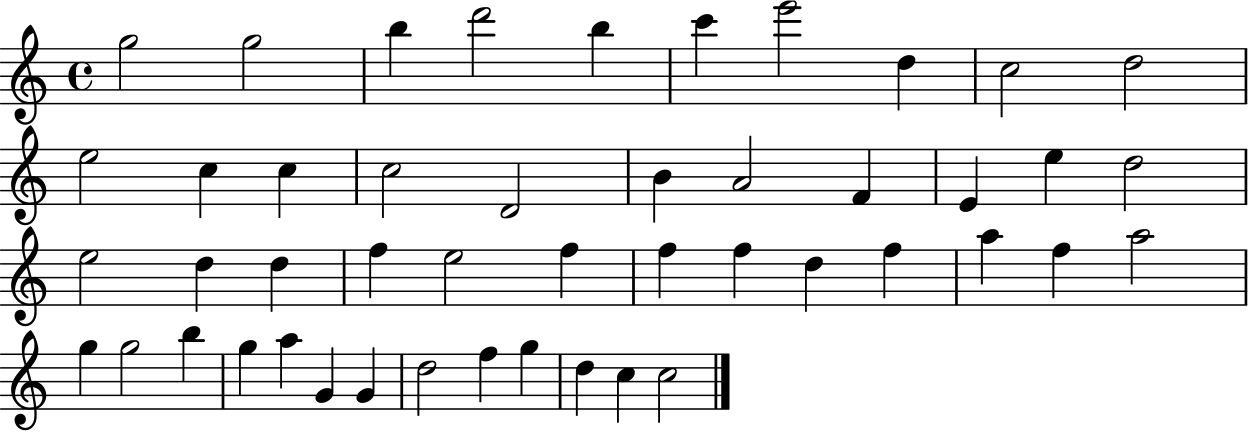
G5/h G5/h B5/q D6/h B5/q C6/q E6/h D5/q C5/h D5/h E5/h C5/q C5/q C5/h D4/h B4/q A4/h F4/q E4/q E5/q D5/h E5/h D5/q D5/q F5/q E5/h F5/q F5/q F5/q D5/q F5/q A5/q F5/q A5/h G5/q G5/h B5/q G5/q A5/q G4/q G4/q D5/h F5/q G5/q D5/q C5/q C5/h